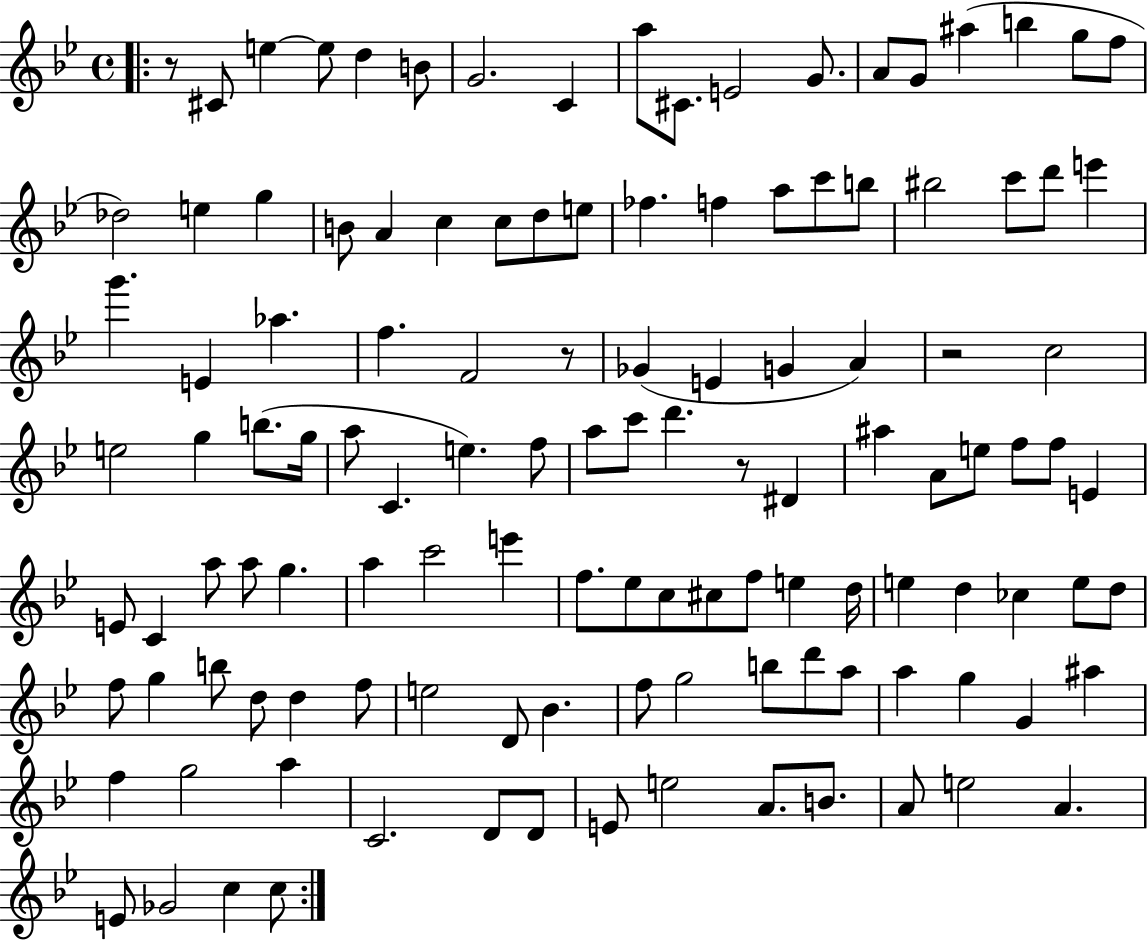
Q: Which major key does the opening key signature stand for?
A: Bb major